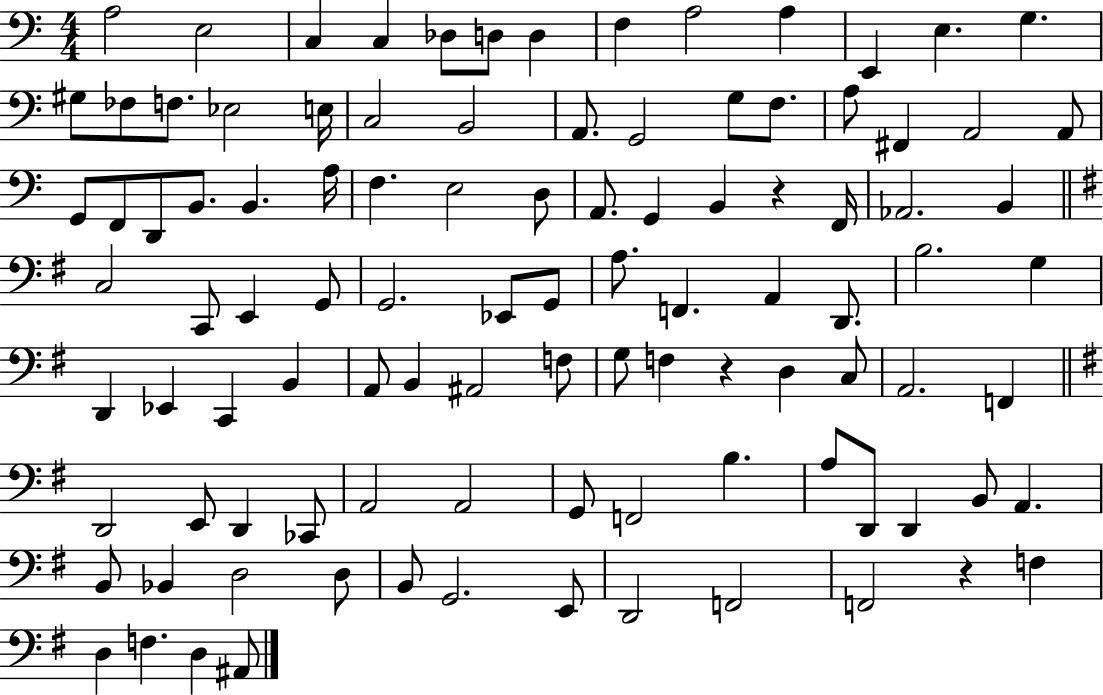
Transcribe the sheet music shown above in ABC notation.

X:1
T:
M:4/4
L:1/8
K:C clef=bass
A,4 E,4 | C,2 C,2 _D, =D, =D,2 | F,2 A,4 A,2 | E,,2 E,3 G,3 |
^G, _F, =F,3/2 _E,4 =E,/2 | C,4 B,,4 | A,,3/2 G,,4 G, F,3/2 | A, ^F,,2 A,,4 A,, |
G,, F,, D,, B,,3/2 B,,3 A,/2 | F,3 E,4 D, | A,,3/2 G,,2 B,,2 z2 F,,/2 | _A,,6 B,,2 ||
K:G clef=bass
C,4 C,, E,,2 G,, | G,,6 _E,, G,, | A,3/2 =F,,3 A,,2 D,,3/2 | B,6 G,2 |
D,,2 _E,,2 C,,2 B,,2 | A,, B,,2 ^A,,4 =F, | G, =F,2 z2 D,2 C, | A,,6 =F,,2 ||
K:G clef=bass
D,,4 E,, D,,2 _C,, | A,,4 A,,4 | G,, =F,,4 B,3 | A, D,, D,,2 B,, A,,3 |
B,, _B,,2 D,4 D, | B,, G,,6 E,, | D,,4 =F,,4 | =F,,4 z2 =F,2 |
D,2 =F,3 D,2 ^A,, |]